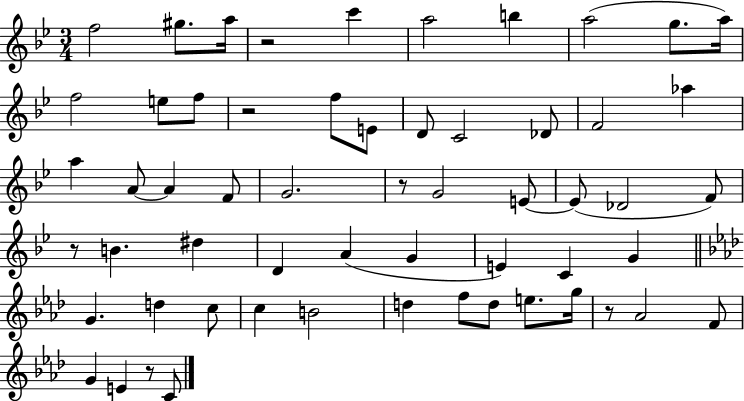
{
  \clef treble
  \numericTimeSignature
  \time 3/4
  \key bes \major
  f''2 gis''8. a''16 | r2 c'''4 | a''2 b''4 | a''2( g''8. a''16) | \break f''2 e''8 f''8 | r2 f''8 e'8 | d'8 c'2 des'8 | f'2 aes''4 | \break a''4 a'8~ a'4 f'8 | g'2. | r8 g'2 e'8~ | e'8( des'2 f'8) | \break r8 b'4. dis''4 | d'4 a'4( g'4 | e'4) c'4 g'4 | \bar "||" \break \key aes \major g'4. d''4 c''8 | c''4 b'2 | d''4 f''8 d''8 e''8. g''16 | r8 aes'2 f'8 | \break g'4 e'4 r8 c'8 | \bar "|."
}